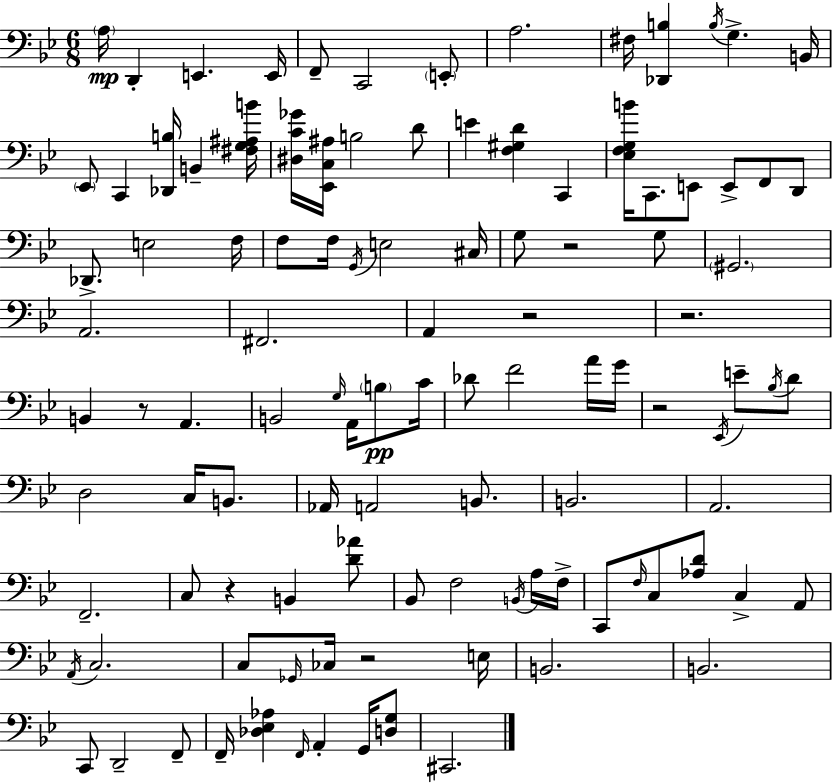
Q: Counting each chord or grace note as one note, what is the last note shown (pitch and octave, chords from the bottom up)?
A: C#2